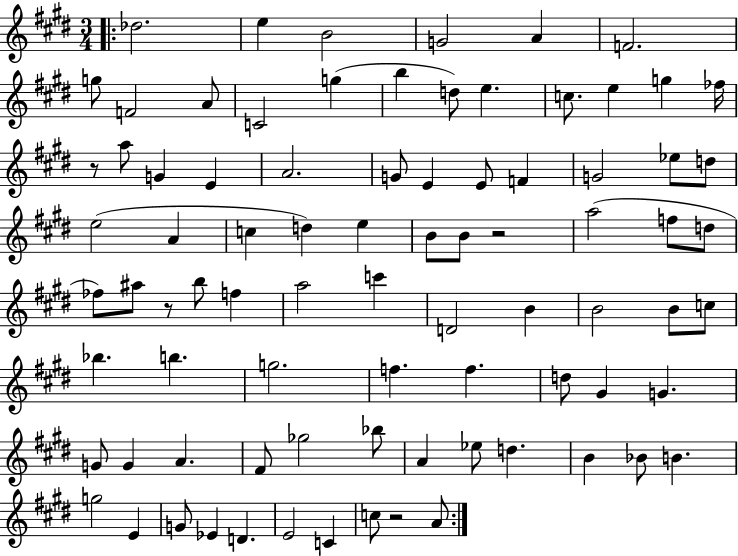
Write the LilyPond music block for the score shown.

{
  \clef treble
  \numericTimeSignature
  \time 3/4
  \key e \major
  \repeat volta 2 { \bar ".|:" des''2. | e''4 b'2 | g'2 a'4 | f'2. | \break g''8 f'2 a'8 | c'2 g''4( | b''4 d''8) e''4. | c''8. e''4 g''4 fes''16 | \break r8 a''8 g'4 e'4 | a'2. | g'8 e'4 e'8 f'4 | g'2 ees''8 d''8 | \break e''2( a'4 | c''4 d''4) e''4 | b'8 b'8 r2 | a''2( f''8 d''8 | \break fes''8) ais''8 r8 b''8 f''4 | a''2 c'''4 | d'2 b'4 | b'2 b'8 c''8 | \break bes''4. b''4. | g''2. | f''4. f''4. | d''8 gis'4 g'4. | \break g'8 g'4 a'4. | fis'8 ges''2 bes''8 | a'4 ees''8 d''4. | b'4 bes'8 b'4. | \break g''2 e'4 | g'8 ees'4 d'4. | e'2 c'4 | c''8 r2 a'8 | \break }
}